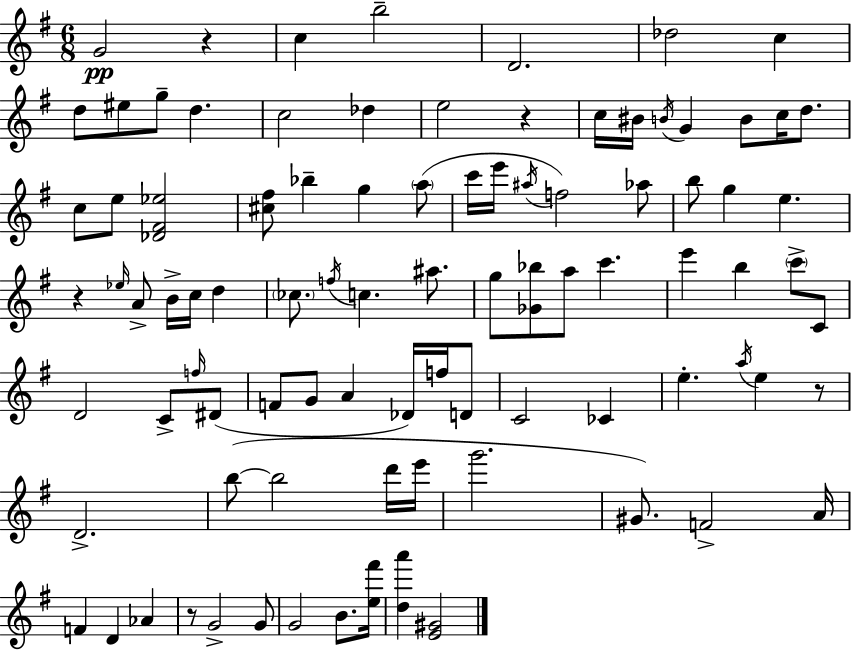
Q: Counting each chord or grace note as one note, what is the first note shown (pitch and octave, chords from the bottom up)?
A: G4